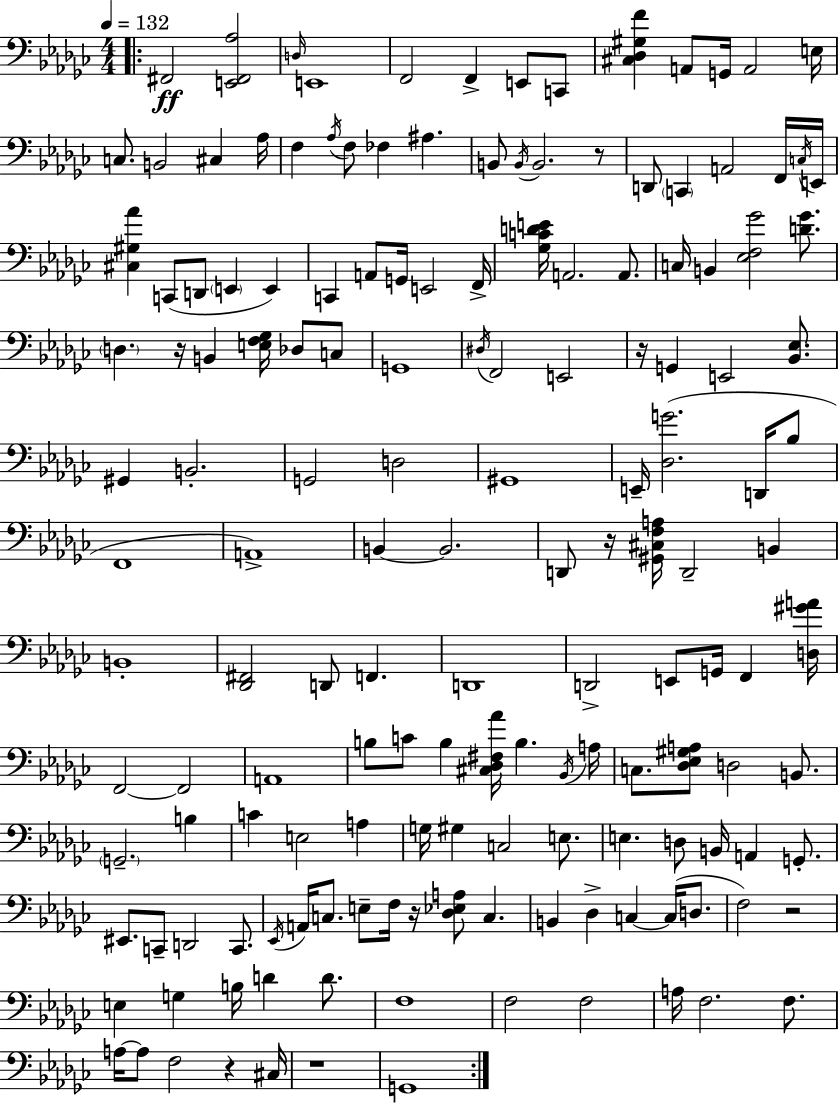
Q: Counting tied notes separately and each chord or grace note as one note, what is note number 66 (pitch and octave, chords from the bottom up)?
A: E2